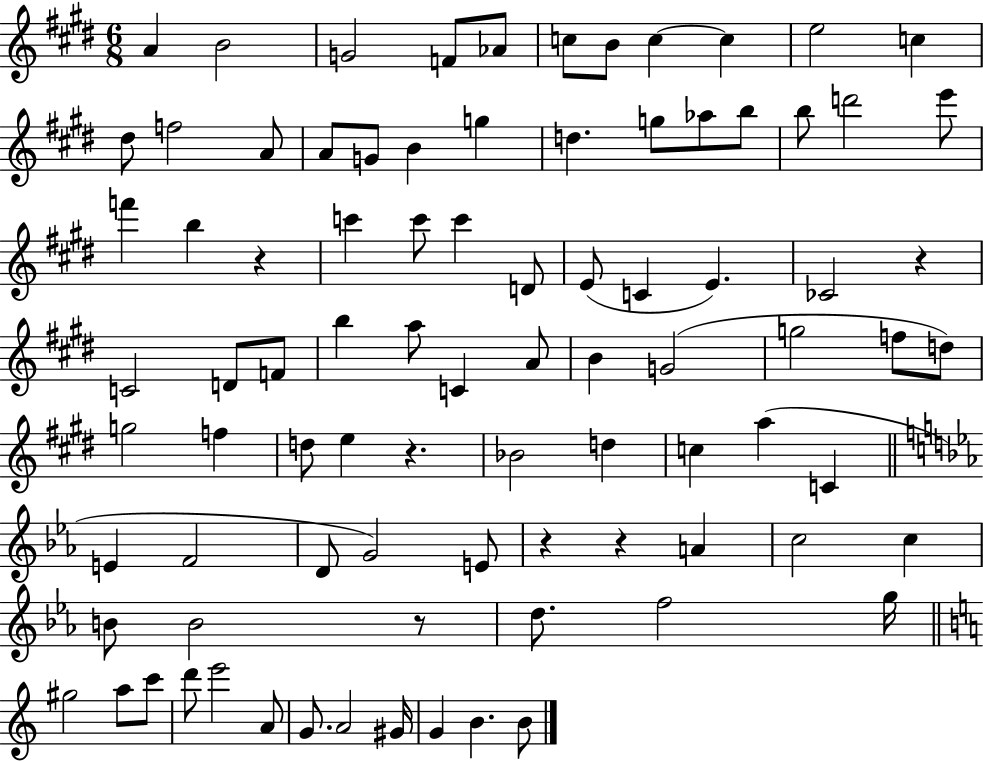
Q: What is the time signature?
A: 6/8